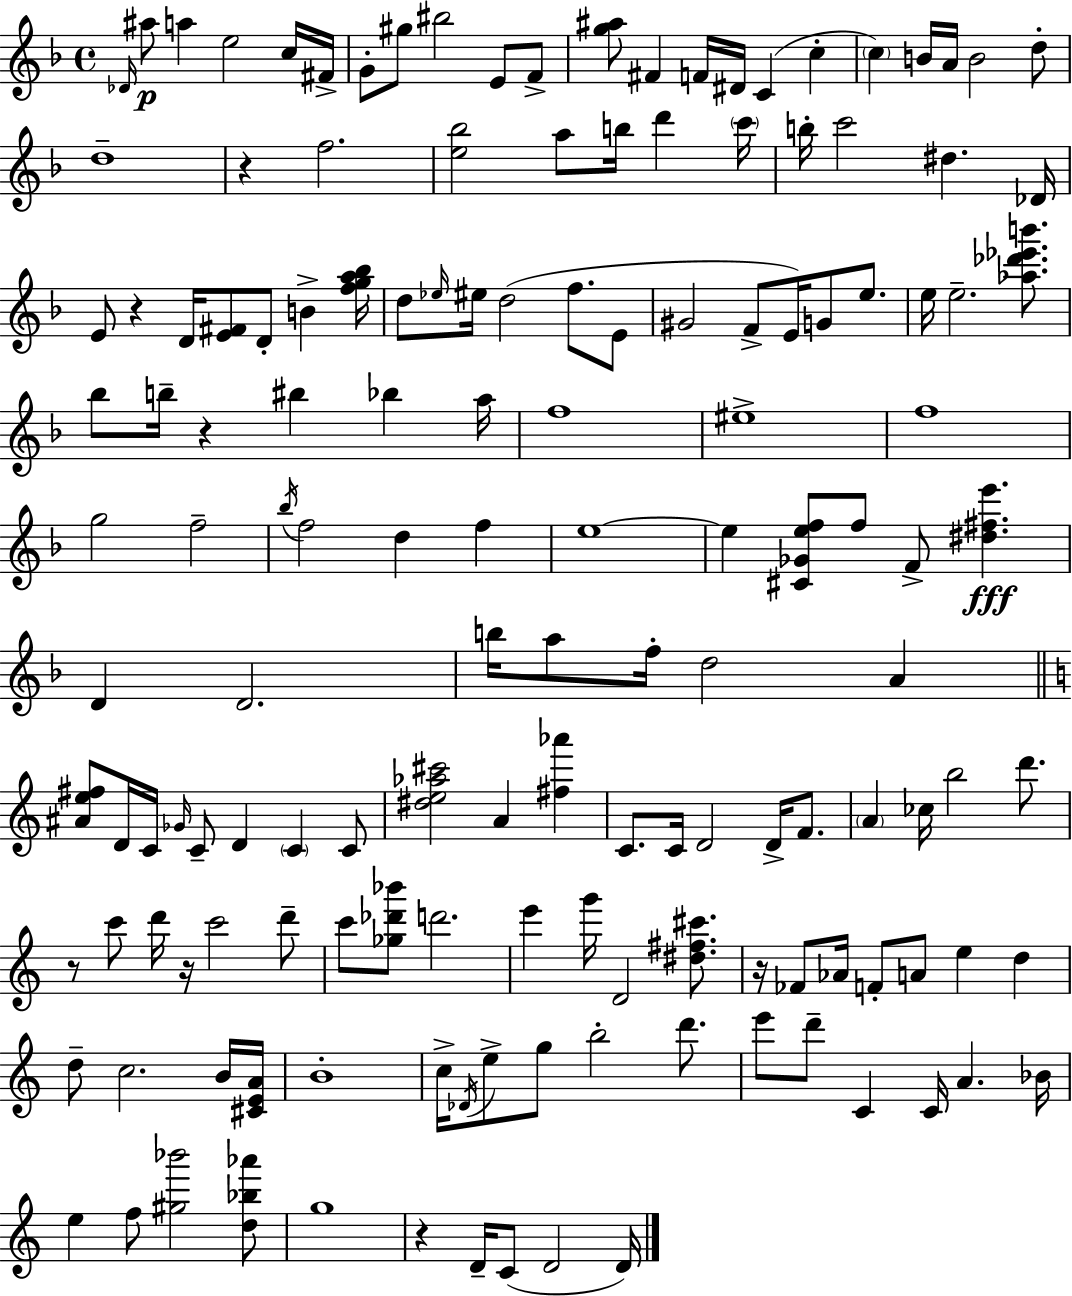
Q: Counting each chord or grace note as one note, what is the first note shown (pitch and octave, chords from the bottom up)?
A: Db4